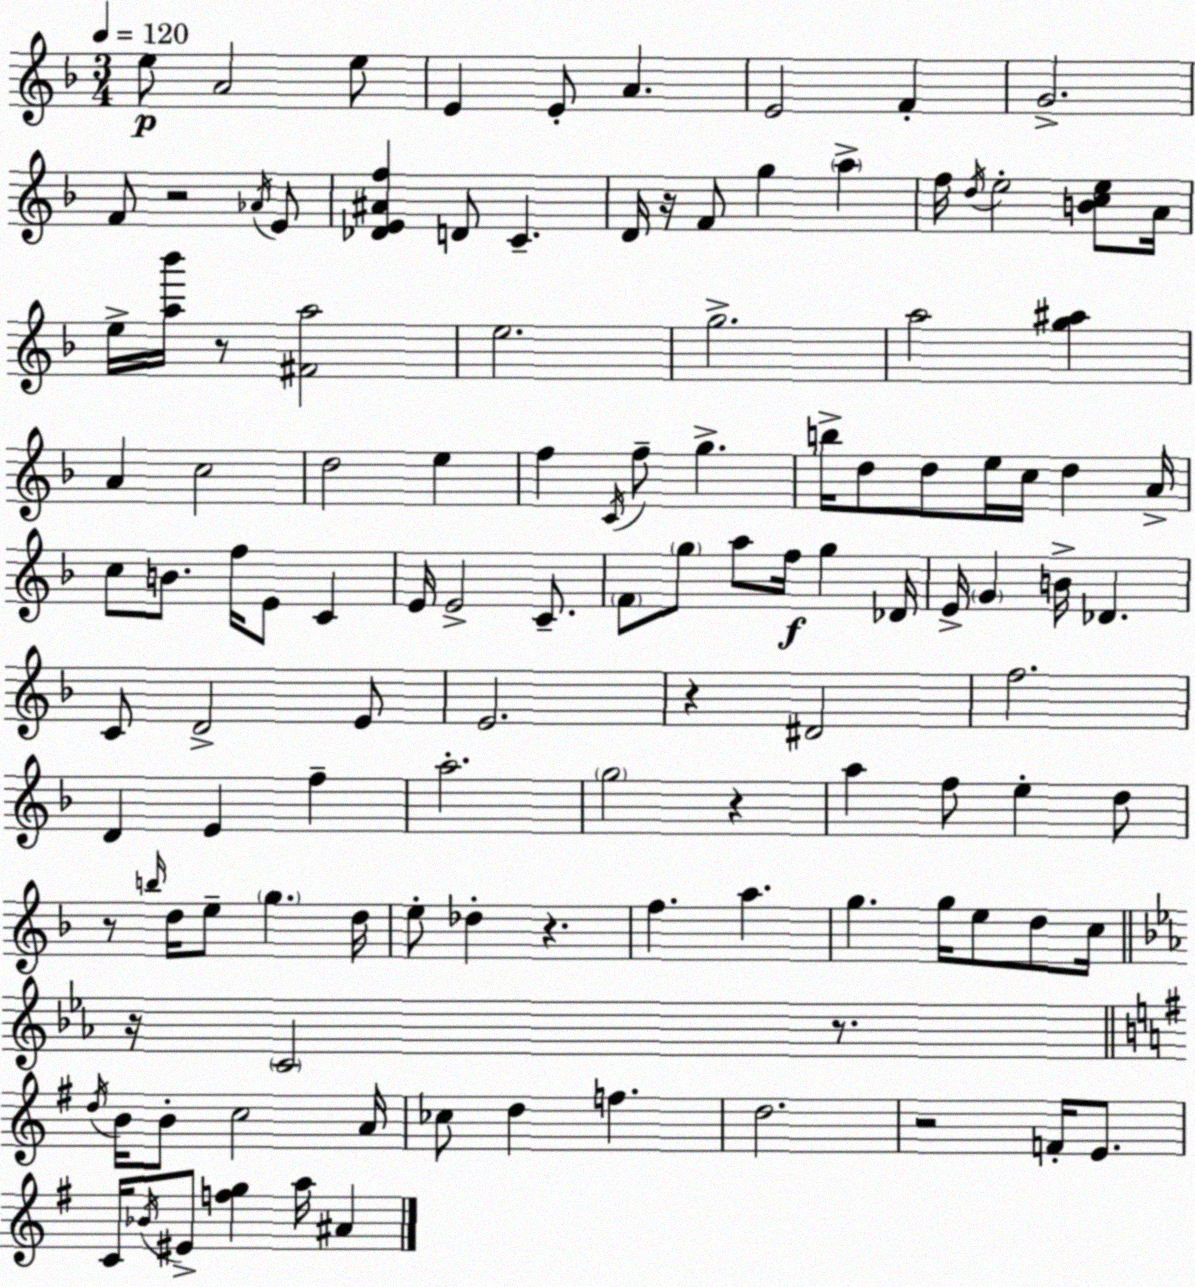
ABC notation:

X:1
T:
M:3/4
L:1/8
Q:1/4=120
K:Dm
!p!e A4 e | E2 .E A3 | E4 .F2 | !accent!G6 |
F z4 {/_A/2} E | [_DE^Af]2 =D !tenuto!C3 | D/2 z/2 F g2 !accent!a2 | f/2 {/d/2} .e4 [=Bce] A/2 |
!accent!e/2 [ab']/2 z [^Fa]4 | e6 | !accent!g6 | a4 [g^a]2 |
A2 c4 | d4 e2 | f2 {/C/2} !tenuto!f !accent!g3 | !accent!=b/2 d d e/2 c/2 d2 !accent!A/2 |
c =B3/2 f/2 E C2 | E/2 !accent!E4 !tenuto!C3/2 | F g a !f!f/2 g2 _D/2 | !accent!E/2 G2 !accent!=B/2 _D3 |
C !accent!D4 E | E6 | z2 ^D4 | f6 |
D2 E2 !tenuto!f2 | .a6 | g4 z2 | a2 f .e2 d |
z {=b/2} d/2 !tenuto!e g3 d/2 | .e ._d2 z3 | f3 a3 | g3 g/2 e d c/2 ||
K:Eb
z/2 C4 z3/2 ||
K:G
{/d/2} B/2 .B c4 A/2 | _c d2 =f3 | d6 | z4 .=F/2 E3/2 |
C/2 {/_B/2} !accent!^E [=fg]2 a/2 ^A2 |]